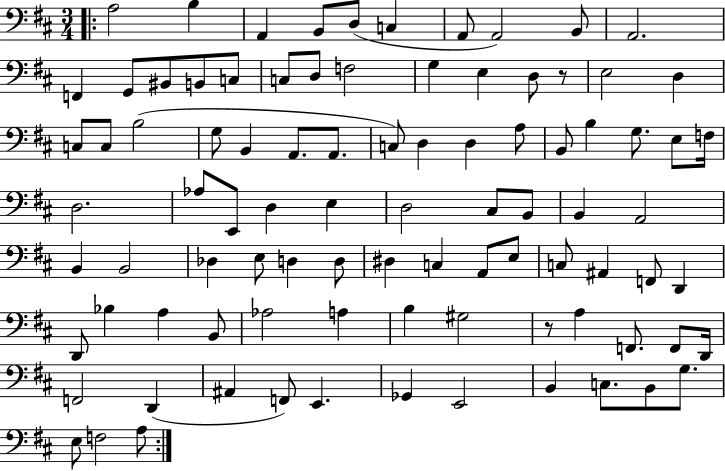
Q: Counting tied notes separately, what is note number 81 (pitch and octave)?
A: Gb2